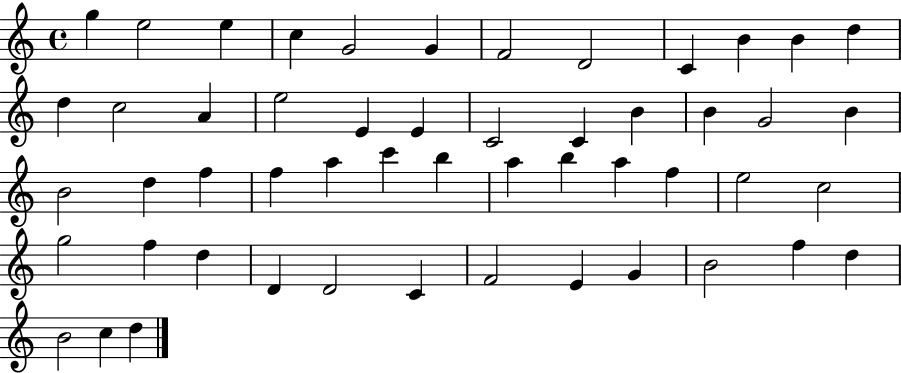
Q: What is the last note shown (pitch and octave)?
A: D5